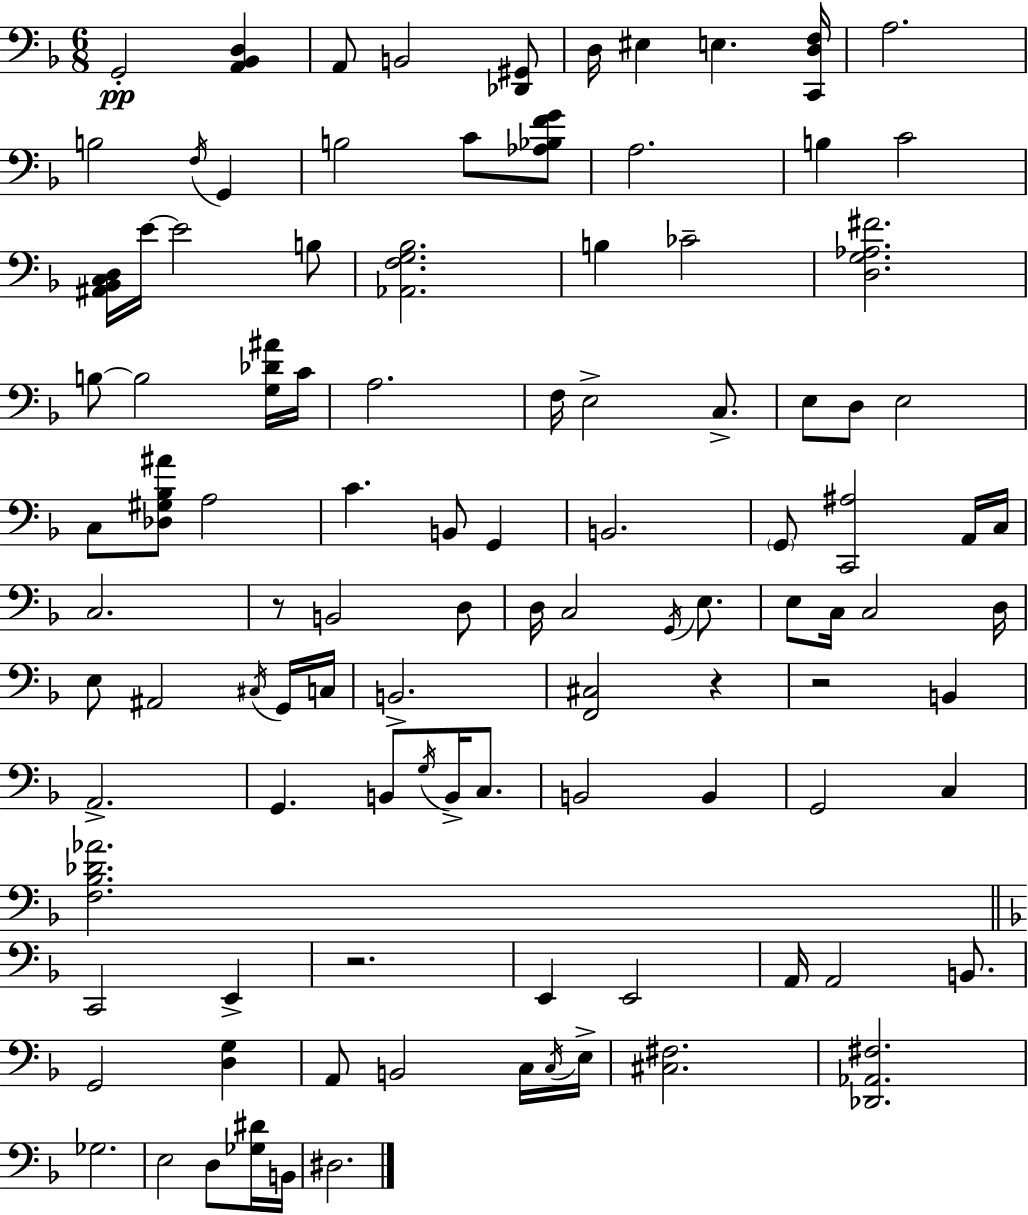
G2/h [A2,Bb2,D3]/q A2/e B2/h [Db2,G#2]/e D3/s E#3/q E3/q. [C2,D3,F3]/s A3/h. B3/h {F3/s} G2/q B3/h C4/e [Ab3,Bb3,F4,G4]/e A3/h. B3/q C4/h [A#2,Bb2,C3,D3]/s E4/s E4/h B3/e [Ab2,F3,G3,Bb3]/h. B3/q Cb4/h [D3,G3,Ab3,F#4]/h. B3/e B3/h [G3,Db4,A#4]/s C4/s A3/h. F3/s E3/h C3/e. E3/e D3/e E3/h C3/e [Db3,G#3,Bb3,A#4]/e A3/h C4/q. B2/e G2/q B2/h. G2/e [C2,A#3]/h A2/s C3/s C3/h. R/e B2/h D3/e D3/s C3/h {G2/s} E3/e. E3/e C3/s C3/h D3/s E3/e A#2/h {C#3/s} G2/s C3/s B2/h. [F2,C#3]/h R/q R/h B2/q A2/h. G2/q. B2/e {G3/s} B2/s C3/e. B2/h B2/q G2/h C3/q [F3,Bb3,Db4,Ab4]/h. C2/h E2/q R/h. E2/q E2/h A2/s A2/h B2/e. G2/h [D3,G3]/q A2/e B2/h C3/s {C3/s} E3/s [C#3,F#3]/h. [Db2,Ab2,F#3]/h. Gb3/h. E3/h D3/e [Gb3,D#4]/s B2/s D#3/h.